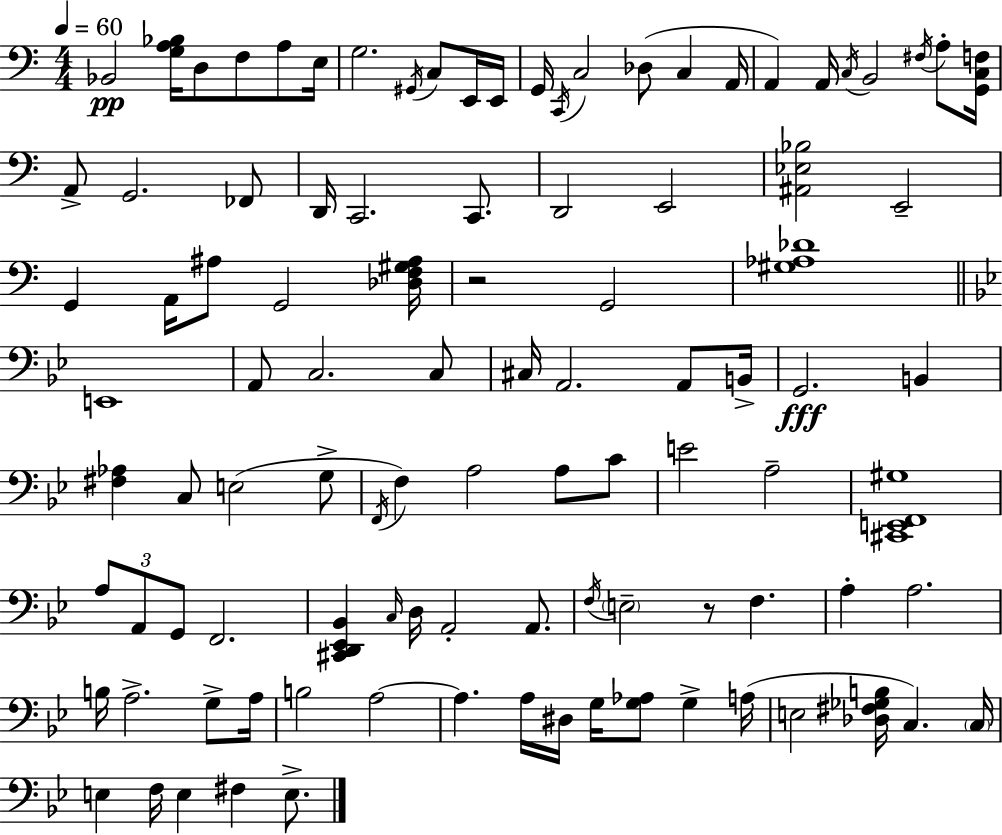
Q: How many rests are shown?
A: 2